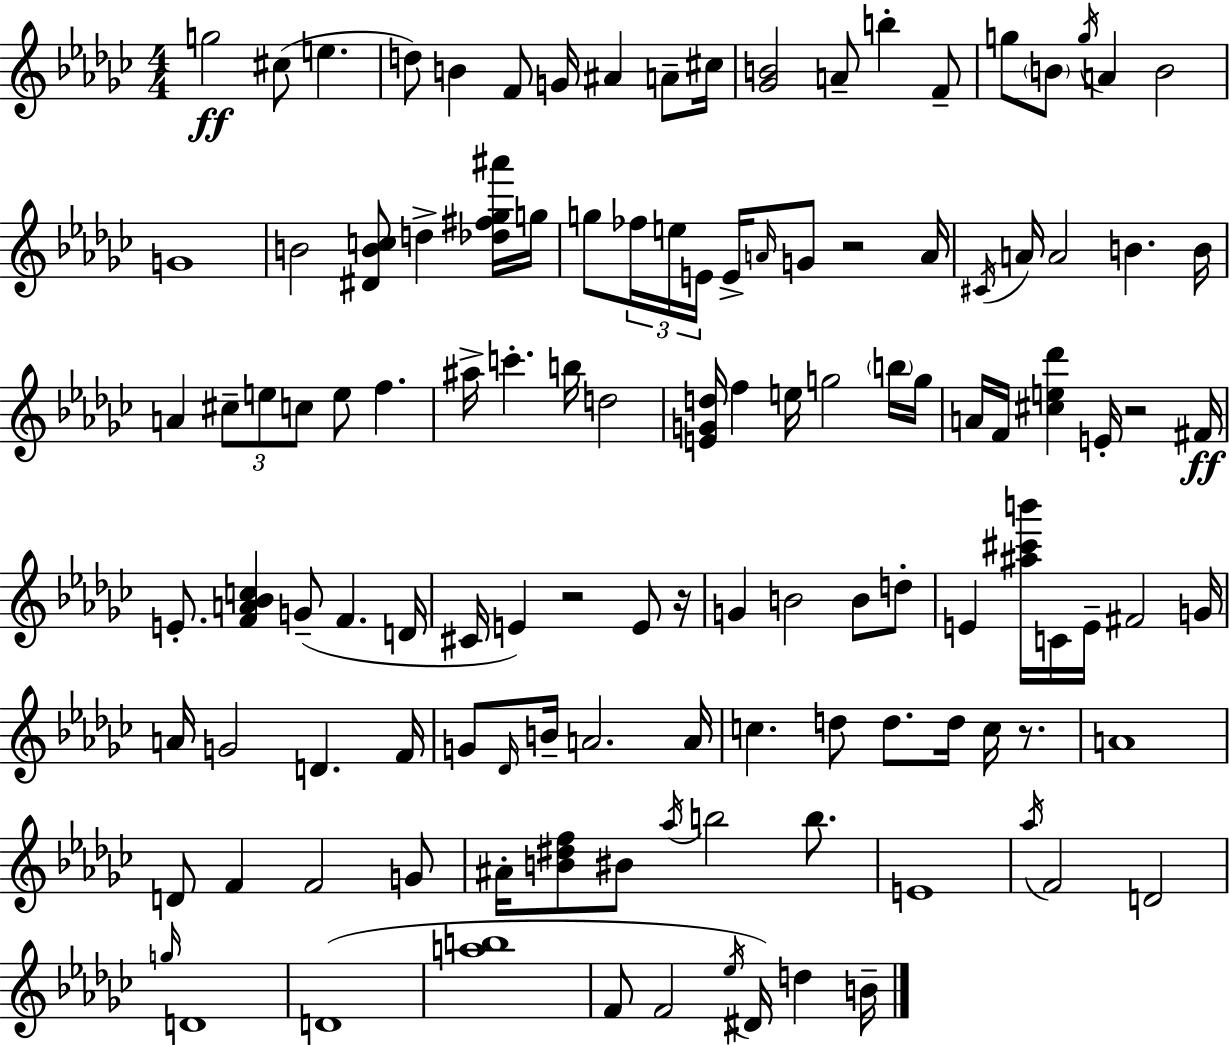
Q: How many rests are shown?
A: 5